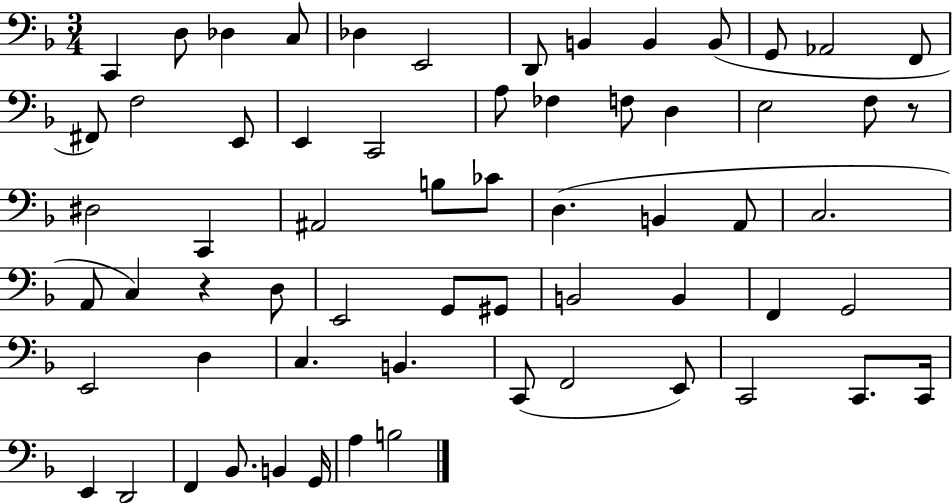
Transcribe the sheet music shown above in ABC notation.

X:1
T:
M:3/4
L:1/8
K:F clef=bass
C,,2 D, _D,2 C, | _D,2 E,,4 | D,, =B,,2 =B,,2 (=B,, | G,, _A,,4 F,, |
^F,,) =F,4 E,, | E,,2 C,,4 | A, _F,2 =F, D,2 | E,4 F, z |
^D,4 C,,2 | ^A,,4 =B, _C | (D,3 =B,,2 A,, | C,6 |
A,, C,2) z2 D, | E,,4 G,, ^G,, | =B,,4 =B,,2 | F,,2 G,,4 |
E,,4 D,2 | C,3 =B,,3 | (C,, F,,4 E,,) | C,,4 C,,3/2 C,,/2 |
E,,2 D,,4 | F,,2 B,,3/2 =B,,2 G,,/2 | A,2 =B,4 |]